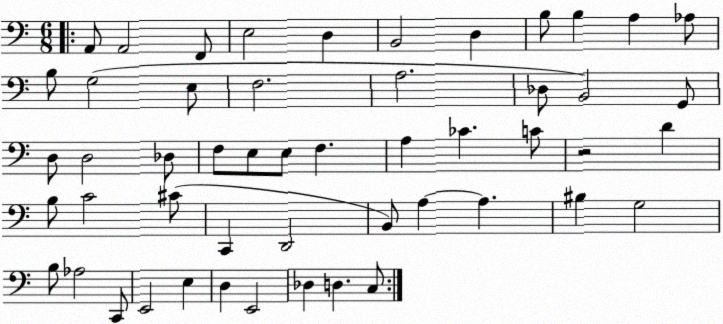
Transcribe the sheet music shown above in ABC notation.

X:1
T:
M:6/8
L:1/8
K:C clef=bass
|: A,, A,,4 F,, | E,4 D,2 | B,,4 D,2 | B, B,2 A,2 _A, |
B, (G,4 E, | F,6 | A,6 | _D, B,,4) G,, |
D, D,4 _D, | F, E, E, F,3 | A,2 _C3 =C | z4 D2 |
B, C4 (^C | C,,2 D,,4 | B,,) A,2- A,3 | ^B,2 G,4 |
B, _A,4 C,, | E,,4 E,2 | D,2 E,,4 | _D,2 =D,3 C, :|